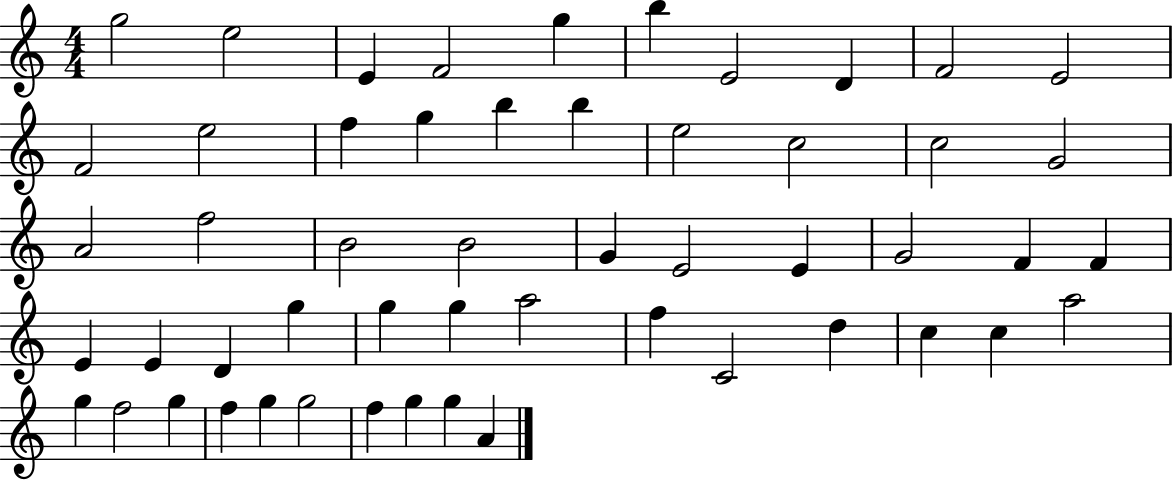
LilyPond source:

{
  \clef treble
  \numericTimeSignature
  \time 4/4
  \key c \major
  g''2 e''2 | e'4 f'2 g''4 | b''4 e'2 d'4 | f'2 e'2 | \break f'2 e''2 | f''4 g''4 b''4 b''4 | e''2 c''2 | c''2 g'2 | \break a'2 f''2 | b'2 b'2 | g'4 e'2 e'4 | g'2 f'4 f'4 | \break e'4 e'4 d'4 g''4 | g''4 g''4 a''2 | f''4 c'2 d''4 | c''4 c''4 a''2 | \break g''4 f''2 g''4 | f''4 g''4 g''2 | f''4 g''4 g''4 a'4 | \bar "|."
}